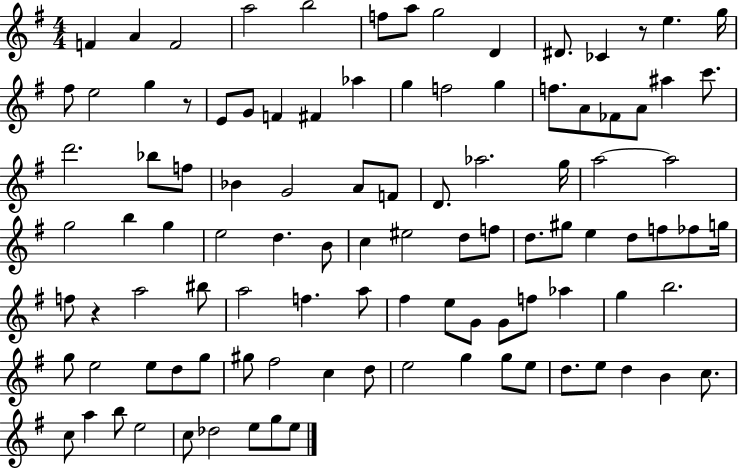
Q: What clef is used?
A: treble